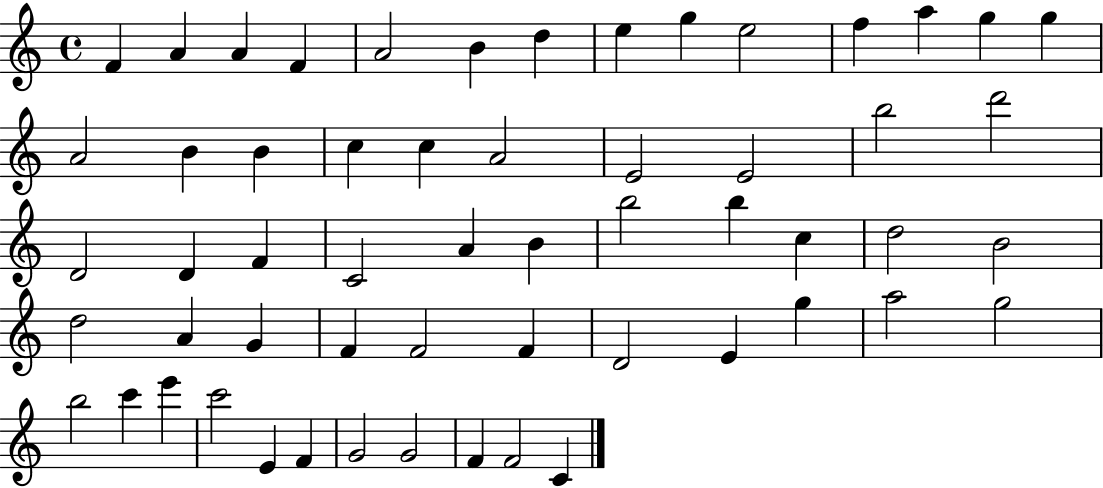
{
  \clef treble
  \time 4/4
  \defaultTimeSignature
  \key c \major
  f'4 a'4 a'4 f'4 | a'2 b'4 d''4 | e''4 g''4 e''2 | f''4 a''4 g''4 g''4 | \break a'2 b'4 b'4 | c''4 c''4 a'2 | e'2 e'2 | b''2 d'''2 | \break d'2 d'4 f'4 | c'2 a'4 b'4 | b''2 b''4 c''4 | d''2 b'2 | \break d''2 a'4 g'4 | f'4 f'2 f'4 | d'2 e'4 g''4 | a''2 g''2 | \break b''2 c'''4 e'''4 | c'''2 e'4 f'4 | g'2 g'2 | f'4 f'2 c'4 | \break \bar "|."
}